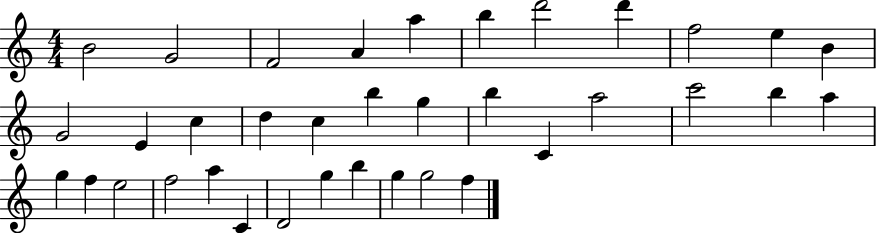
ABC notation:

X:1
T:
M:4/4
L:1/8
K:C
B4 G4 | F4 A2 a2 | b2 d'4 d'2 | f4 e2 B2 |
G4 E2 c2 | d2 c2 b2 g2 | b2 C2 a4 | c'4 b2 a2 |
g2 f2 e4 | f4 a2 C2 | D4 g2 b2 | g2 g4 f2 |]